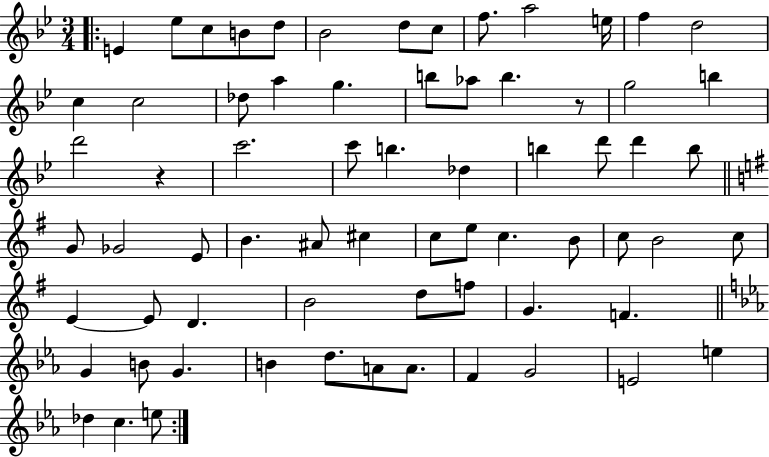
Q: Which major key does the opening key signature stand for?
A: Bb major